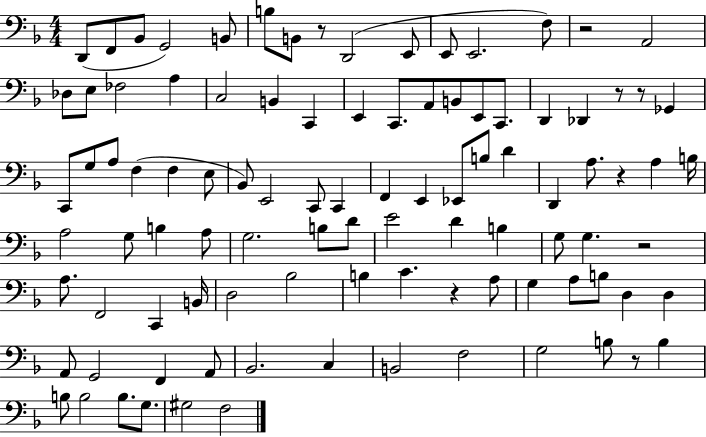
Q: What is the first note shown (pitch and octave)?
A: D2